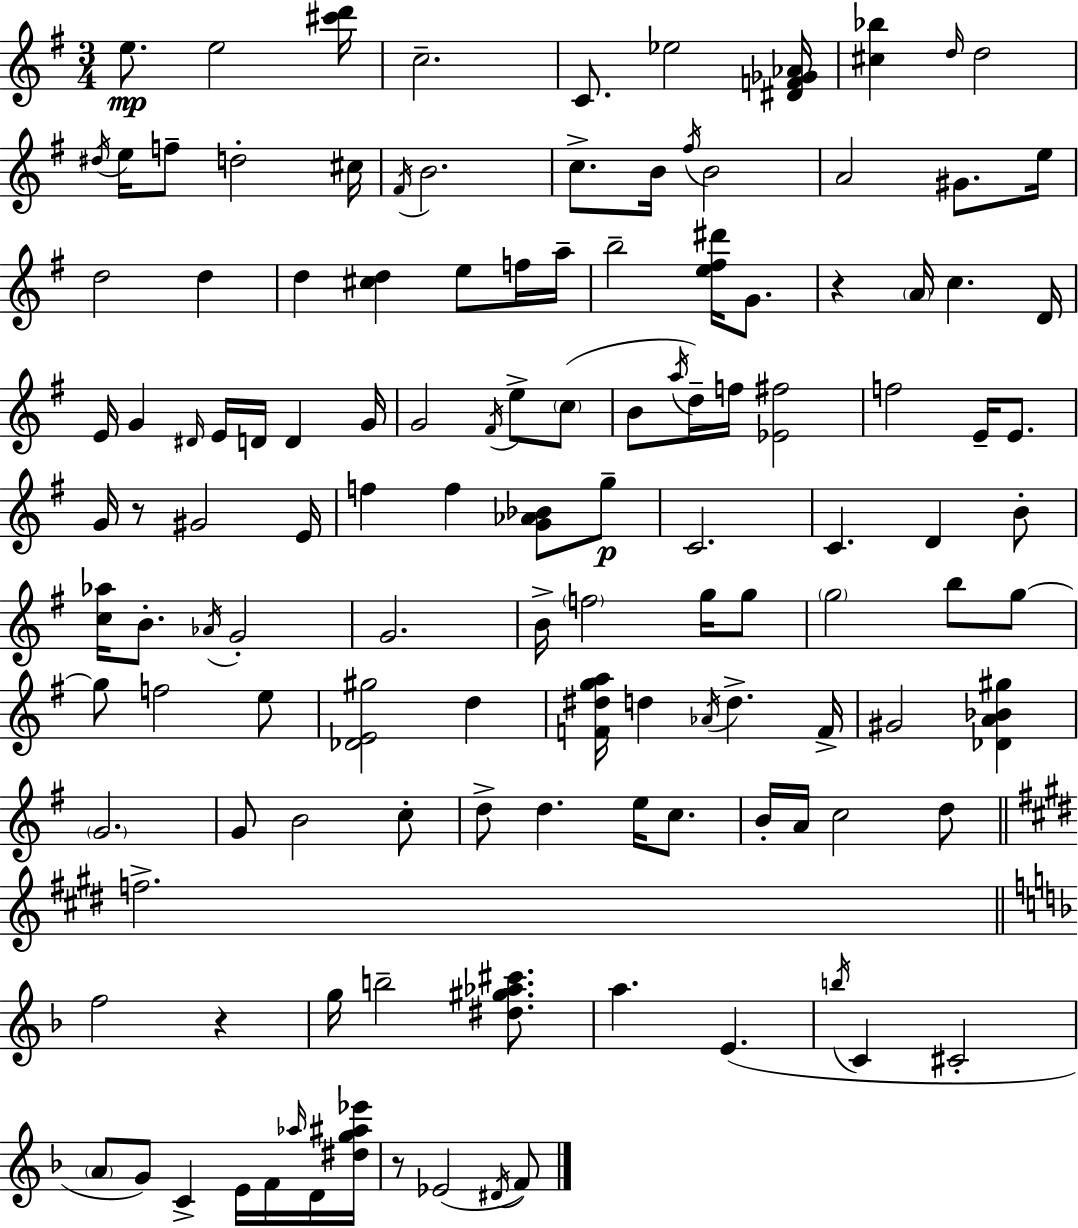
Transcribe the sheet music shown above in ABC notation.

X:1
T:
M:3/4
L:1/8
K:G
!mp!e3/2 e4 [^c'd']/2 | !tenuto!c6 | C3/2 _e4 [^D=F_G_A]/2 | [^c_b]2 {d/2} d4 |
{/^d/2} e/2 !tenuto!=f .=d4 ^c/2 | {/F/2} B6 | !accent!c3/2 B/2 {/f/2} B4 | A4 ^G3/2 e/2 |
d4 d2 | d2 [^cd]2 e =f/2 !tenuto!a/2 | !tenuto!b4 [ef^d']/2 G3/2 | z2 A/2 c3 D/2 |
E/2 G2 {^D/2} E/2 =D/2 =D2 G/2 | G4 {/F/2} !accent!e (c | B {/a/2} !tenuto!d/2) =f/2 [_E^f]4 | =f4 !tenuto!E/2 E3/2 |
G/2 z ^G4 E/2 | =f2 =f2 [G_A_B] !p!!tenuto!g | C6 | C3 D2 .B |
[c_a]/2 .B3/2 {/_A/2} .G4 | G6 | !accent!B/2 =f4 g/2 g | g4 b g- |
g =f4 e | [_DE^g]4 =d2 | [=F^dga]/2 =d2 {/_A/2} !accent!=d3 !accent!=F/2 | ^G4 [_DA_B^g]2 |
G6 | G B4 .c | !accent!d d3 e/2 c3/2 | .B/2 A/2 c4 d ||
K:E
!accent!=f6 ||
K:Dm
f4 z2 | g/2 !tenuto!=b4 [^d^g_a^c']3/2 | a3 (E3 | {/=b/2} C2 .^C4 |
A G) !accent!C2 E/2 F/2 {_a/2} D/2 [^dg^a_e']/2 | z (_E4 {/^D/2} F) |]